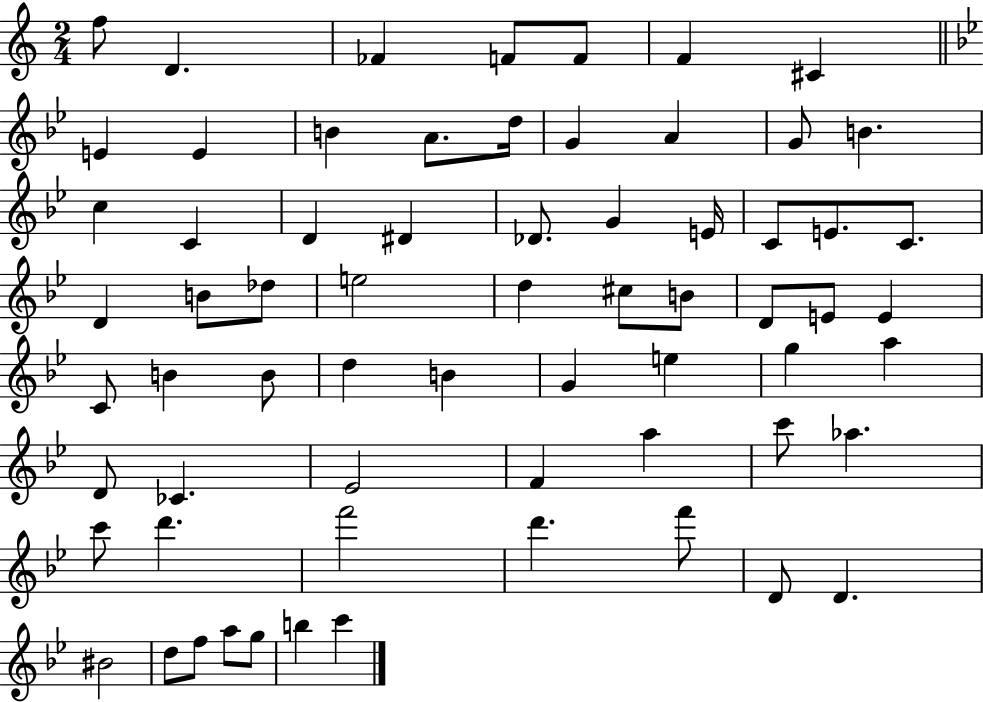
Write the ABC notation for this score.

X:1
T:
M:2/4
L:1/8
K:C
f D3 | _F2 =F =F | F2 ^C2 ||
K:Bb
=E2 =E2 | =B2 A3/2 d/2 | G2 A2 | G =B3 |
c2 C2 | D2 ^D2 | _D3/2 G2 =E/2 | C =E3/2 C3/2 |
D2 =B _d | =e4 | d2 ^c =B | D =E =E2 |
C =B2 =B | d2 =B2 | G2 =e2 | g2 a2 |
D _C3 | E4 | F2 a2 | c' _a3 |
c' d'3 | f'4 | d'3 f' | D D3 |
^B4 | d f a g | =b2 c'2 |]